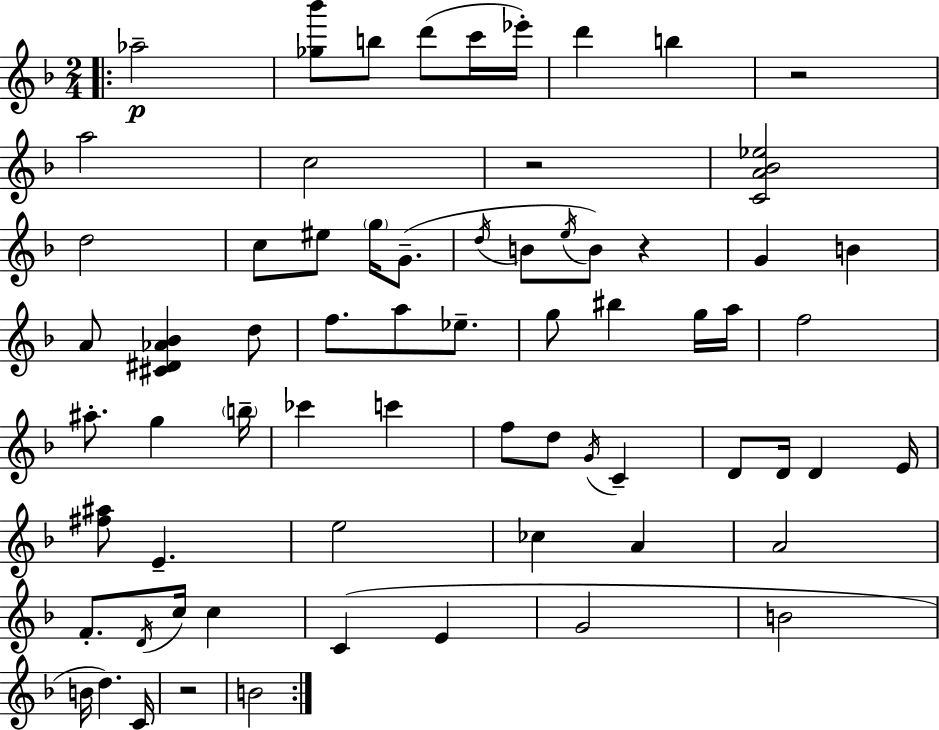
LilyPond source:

{
  \clef treble
  \numericTimeSignature
  \time 2/4
  \key f \major
  \repeat volta 2 { \bar ".|:" aes''2--\p | <ges'' bes'''>8 b''8 d'''8( c'''16 ees'''16-.) | d'''4 b''4 | r2 | \break a''2 | c''2 | r2 | <c' a' bes' ees''>2 | \break d''2 | c''8 eis''8 \parenthesize g''16 g'8.--( | \acciaccatura { d''16 } b'8 \acciaccatura { e''16 } b'8) r4 | g'4 b'4 | \break a'8 <cis' dis' aes' bes'>4 d''8 | f''8. a''8 ees''8.-- | g''8 bis''4 g''16 a''16 | f''2 | \break ais''8.-. g''4 \parenthesize b''16-- | ces'''4 c'''4 | f''8 d''8 \acciaccatura { g'16 } c'4-- | d'8 d'16 d'4 e'16 | \break <fis'' ais''>8 e'4.-- | e''2 | ces''4 a'4 | a'2 | \break f'8.-. \acciaccatura { d'16 } c''16 c''4 | c'4( e'4 | g'2 | b'2 | \break b'16 d''4.) c'16 | r2 | b'2 | }
}